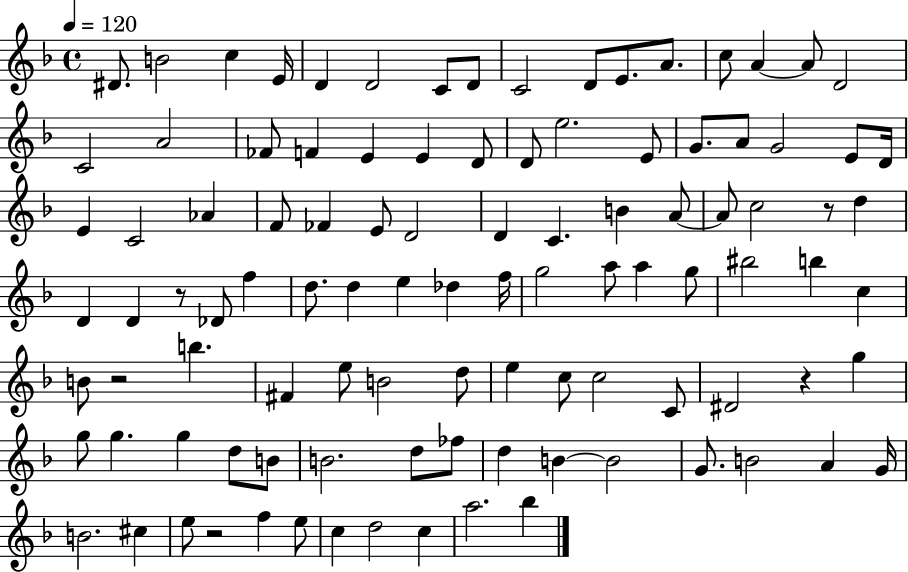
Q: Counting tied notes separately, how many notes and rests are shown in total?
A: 103